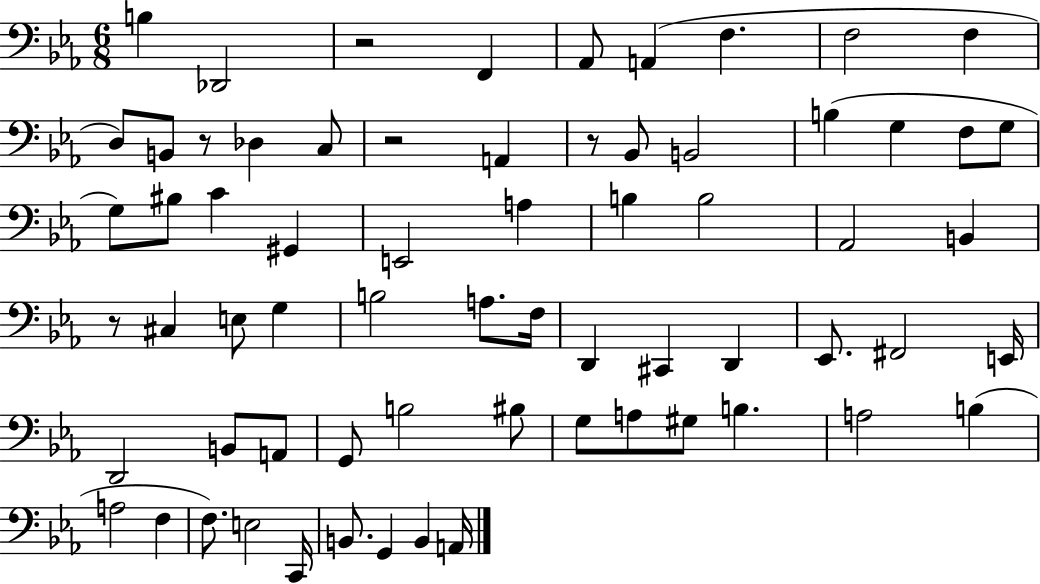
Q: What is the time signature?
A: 6/8